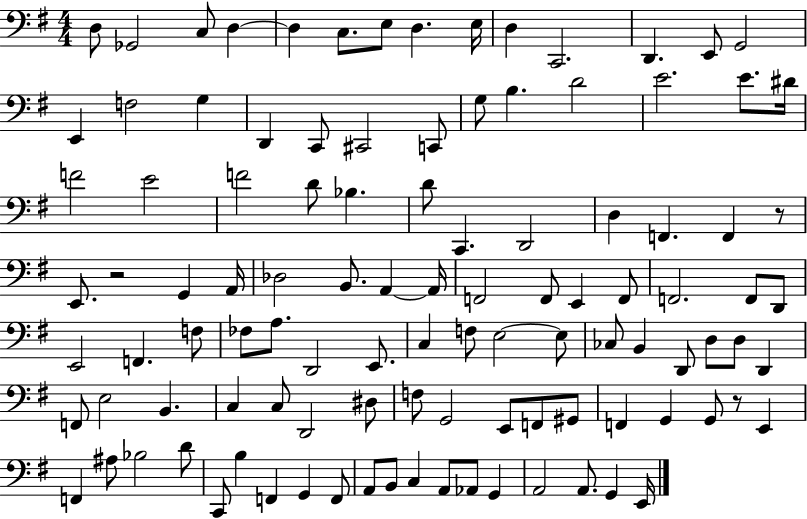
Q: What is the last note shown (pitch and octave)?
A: E2